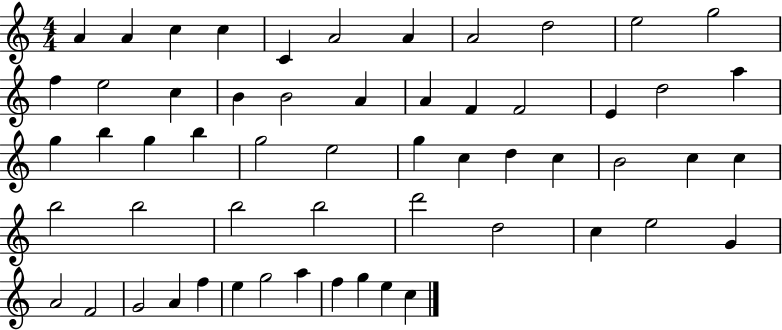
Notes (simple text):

A4/q A4/q C5/q C5/q C4/q A4/h A4/q A4/h D5/h E5/h G5/h F5/q E5/h C5/q B4/q B4/h A4/q A4/q F4/q F4/h E4/q D5/h A5/q G5/q B5/q G5/q B5/q G5/h E5/h G5/q C5/q D5/q C5/q B4/h C5/q C5/q B5/h B5/h B5/h B5/h D6/h D5/h C5/q E5/h G4/q A4/h F4/h G4/h A4/q F5/q E5/q G5/h A5/q F5/q G5/q E5/q C5/q